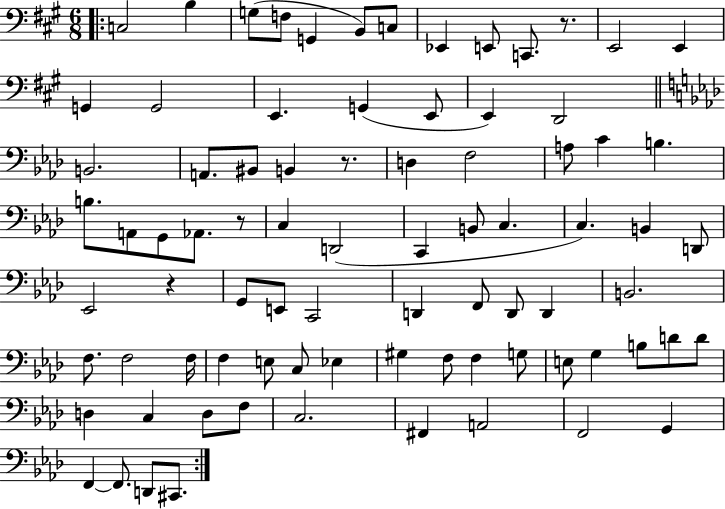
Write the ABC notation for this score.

X:1
T:
M:6/8
L:1/8
K:A clef=bass
|: =C,4 B,2 | (=G, =F, =G,,2 B,,) =C, | _E,,2 =E,, =C,,3/2 z3/2 | E,,4 E,,2 |
=G,,2 =G,,4 | E,,3 (=G,,2 E,, | E,,2) D,,4 ||
K:Fm clef=bass
=B,,6 | =A,,3/2 ^B,, =B,,2 z3/2 | =D,2 F,4 | =A, C2 =B,3 |
=B,3/2 =A,, G,, _A,,3/2 z | C,2 (=D,,4 | C,,2 =B,, C,3 | C,3) =B,,2 =D,, |
E,,4 z2 | G,, =E,, C,,4 | =D,,2 F,, =D,, =D,,2 | =B,,6 |
F,3/2 F,4 F,/2 | F,2 =E, C, _E,2 | ^G,2 F, F,2 =G, | =E, G,2 =B, =D =D |
=D,2 C,2 =D, F, | C,6 | ^F,,2 =A,,4 | F,,4 G,,2 |
F,,2- F,,3/2 =D,, ^C,,3/2 :|